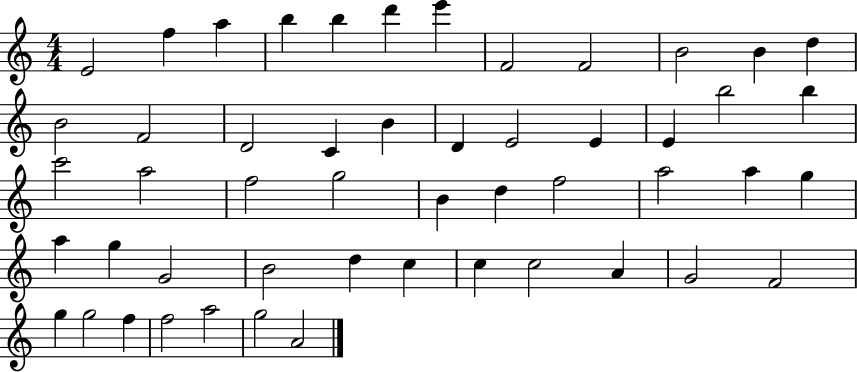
{
  \clef treble
  \numericTimeSignature
  \time 4/4
  \key c \major
  e'2 f''4 a''4 | b''4 b''4 d'''4 e'''4 | f'2 f'2 | b'2 b'4 d''4 | \break b'2 f'2 | d'2 c'4 b'4 | d'4 e'2 e'4 | e'4 b''2 b''4 | \break c'''2 a''2 | f''2 g''2 | b'4 d''4 f''2 | a''2 a''4 g''4 | \break a''4 g''4 g'2 | b'2 d''4 c''4 | c''4 c''2 a'4 | g'2 f'2 | \break g''4 g''2 f''4 | f''2 a''2 | g''2 a'2 | \bar "|."
}